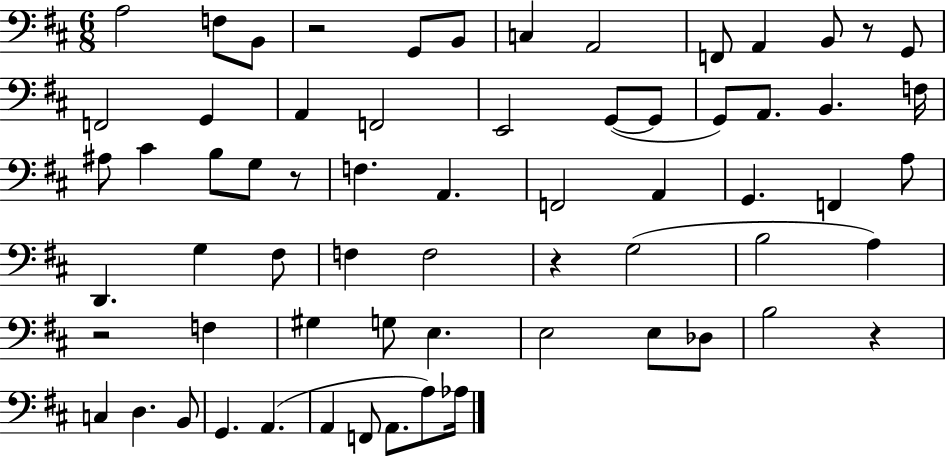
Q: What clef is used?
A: bass